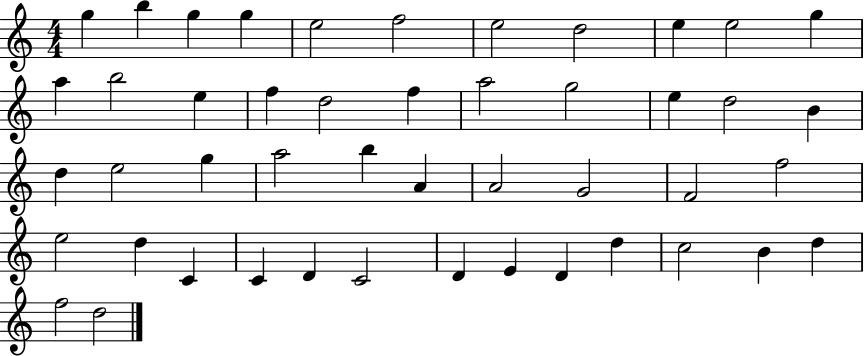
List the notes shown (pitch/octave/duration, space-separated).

G5/q B5/q G5/q G5/q E5/h F5/h E5/h D5/h E5/q E5/h G5/q A5/q B5/h E5/q F5/q D5/h F5/q A5/h G5/h E5/q D5/h B4/q D5/q E5/h G5/q A5/h B5/q A4/q A4/h G4/h F4/h F5/h E5/h D5/q C4/q C4/q D4/q C4/h D4/q E4/q D4/q D5/q C5/h B4/q D5/q F5/h D5/h